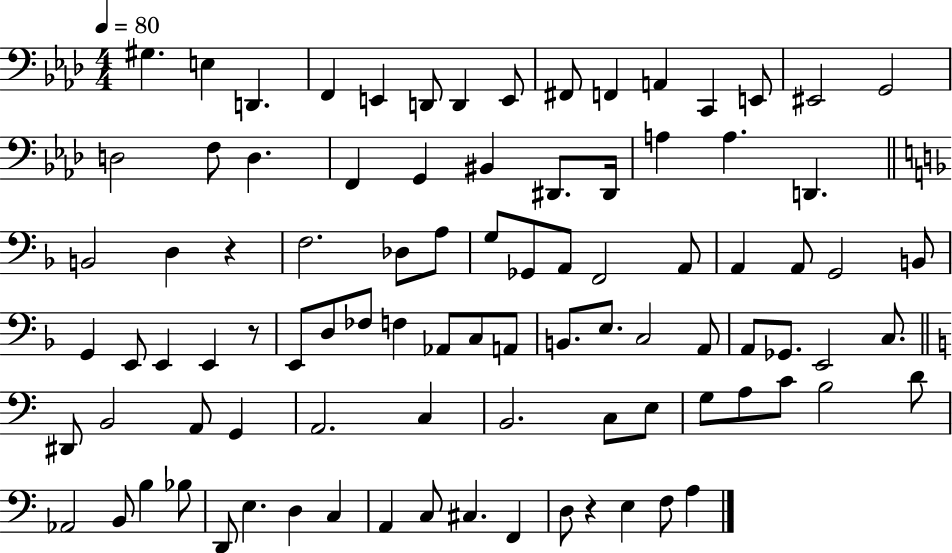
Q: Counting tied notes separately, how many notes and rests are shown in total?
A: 92